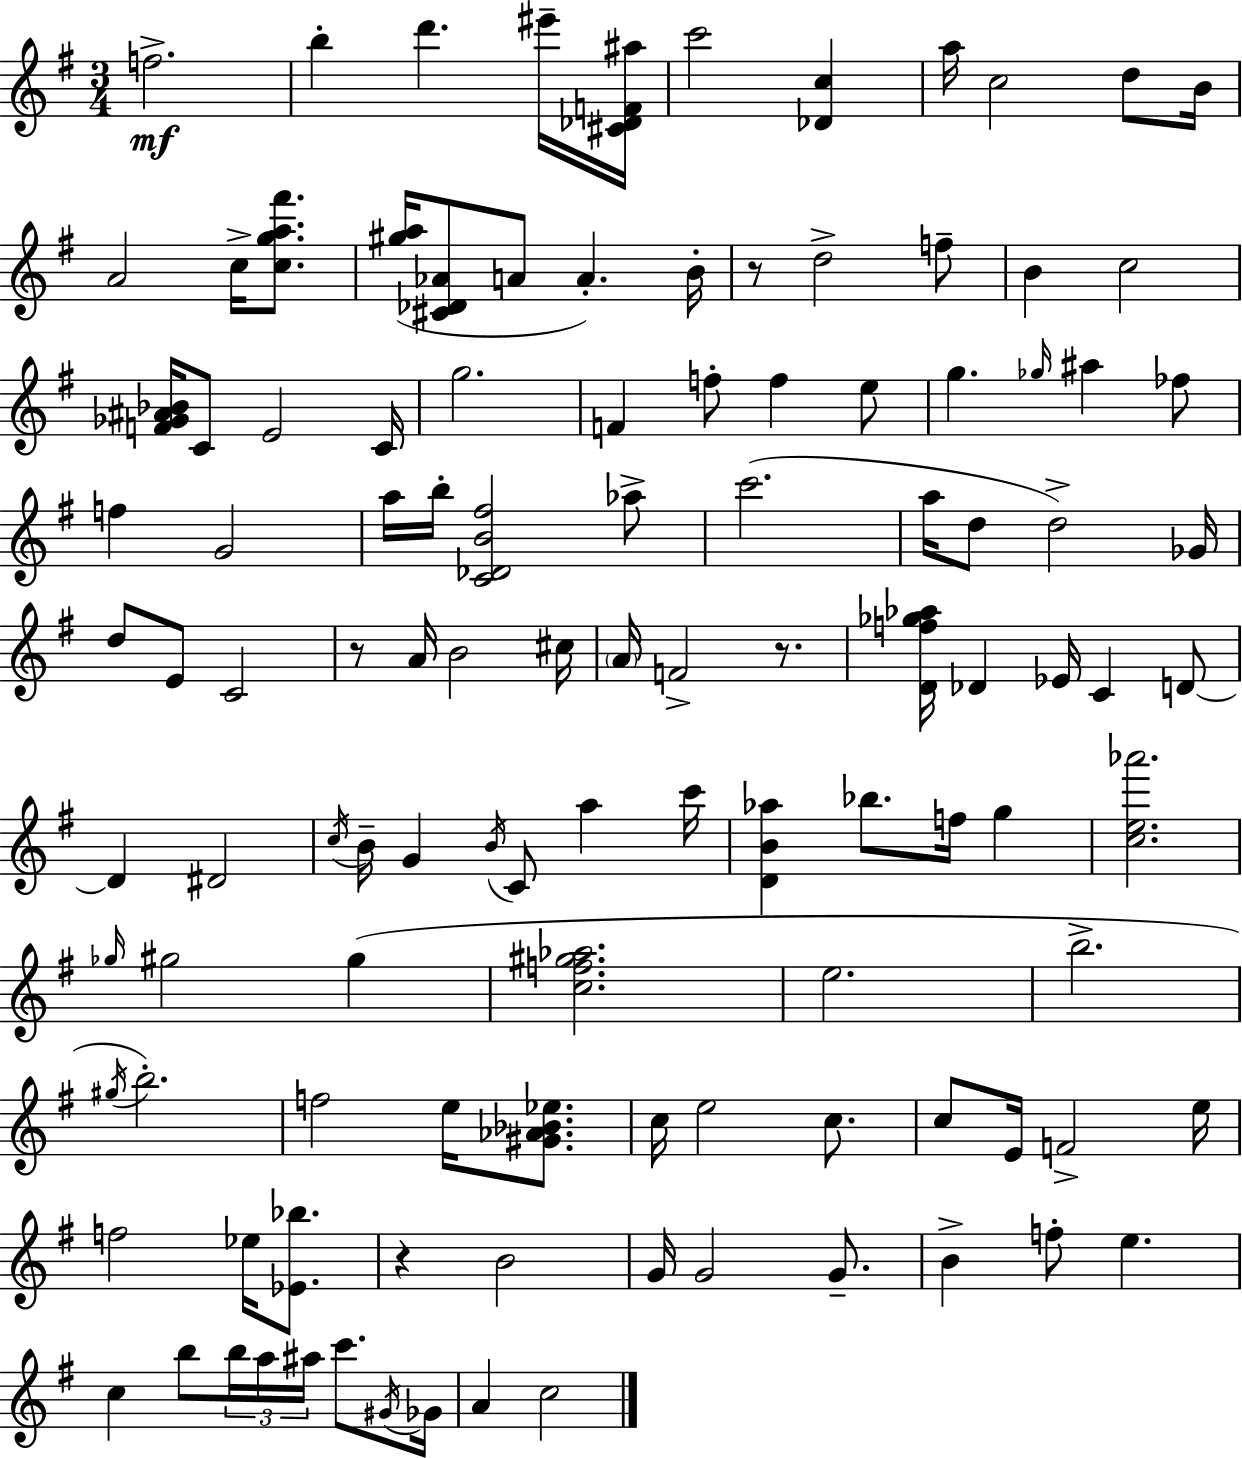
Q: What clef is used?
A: treble